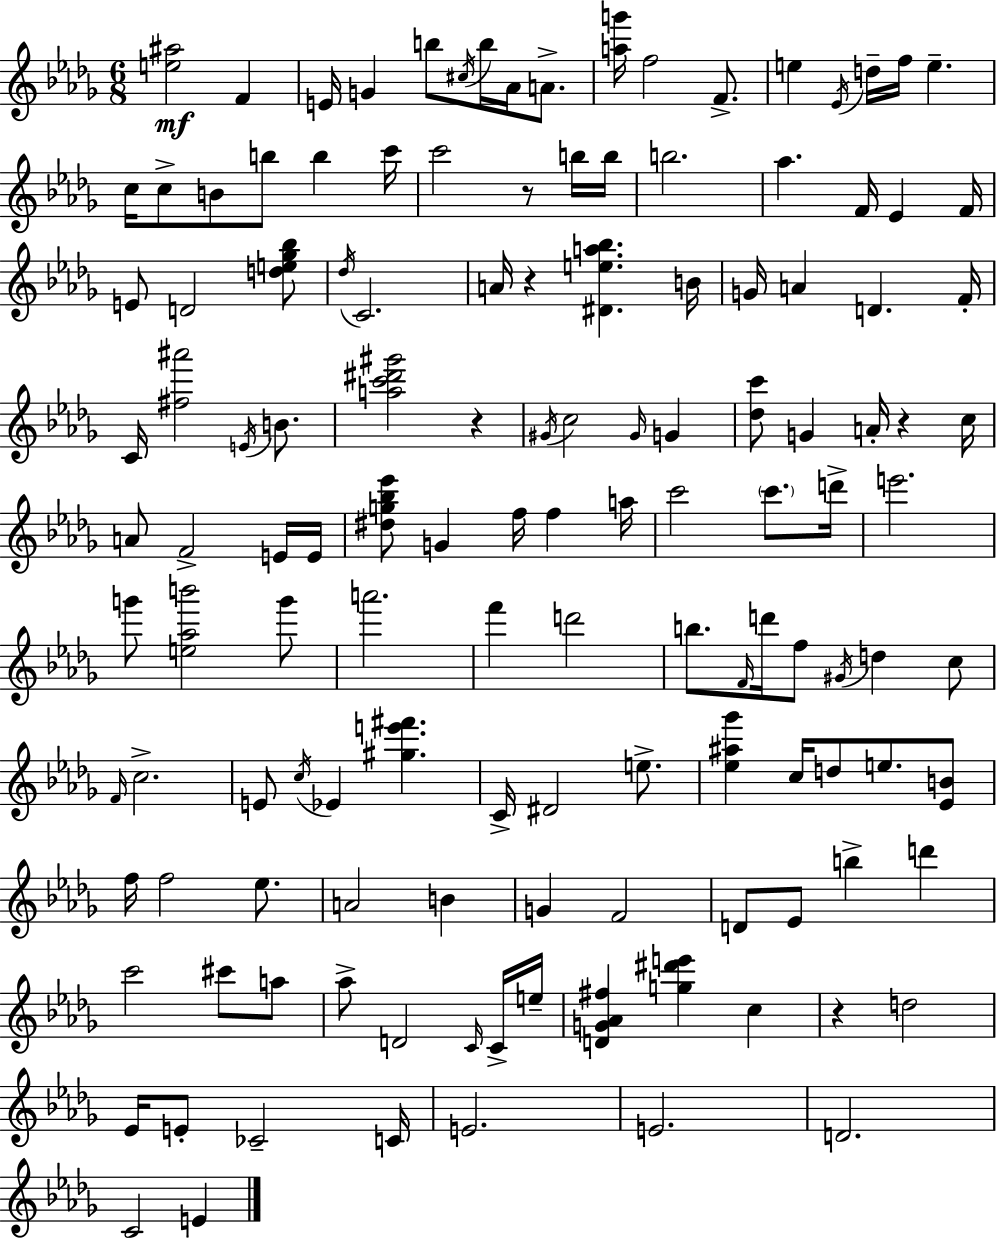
[E5,A#5]/h F4/q E4/s G4/q B5/e {C#5/s} B5/s Ab4/s A4/e. [A5,G6]/s F5/h F4/e. E5/q {Eb4/s} D5/s F5/s E5/q. C5/s C5/e B4/e B5/e B5/q C6/s C6/h R/e B5/s B5/s B5/h. Ab5/q. F4/s Eb4/q F4/s E4/e D4/h [D5,E5,Gb5,Bb5]/e {Db5/s} C4/h. A4/s R/q [D#4,E5,A5,Bb5]/q. B4/s G4/s A4/q D4/q. F4/s C4/s [F#5,A#6]/h {E4/s} B4/e. [A5,C6,D#6,G#6]/h R/q {G#4/s} C5/h {G#4/s} G4/q [Db5,C6]/e G4/q A4/s R/q C5/s A4/e F4/h E4/s E4/s [D#5,G5,Bb5,Eb6]/e G4/q F5/s F5/q A5/s C6/h C6/e. D6/s E6/h. G6/e [E5,Ab5,B6]/h G6/e A6/h. F6/q D6/h B5/e. {F4/s} D6/s F5/e {G#4/s} D5/q C5/e {F4/s} C5/h. E4/e {C5/s} Eb4/q [G#5,E6,F#6]/q. C4/s D#4/h E5/e. [Eb5,A#5,Gb6]/q C5/s D5/e E5/e. [Eb4,B4]/e F5/s F5/h Eb5/e. A4/h B4/q G4/q F4/h D4/e Eb4/e B5/q D6/q C6/h C#6/e A5/e Ab5/e D4/h {C4/s} C4/s E5/s [D4,G4,Ab4,F#5]/q [G5,D#6,E6]/q C5/q R/q D5/h Eb4/s E4/e Cb4/h C4/s E4/h. E4/h. D4/h. C4/h E4/q